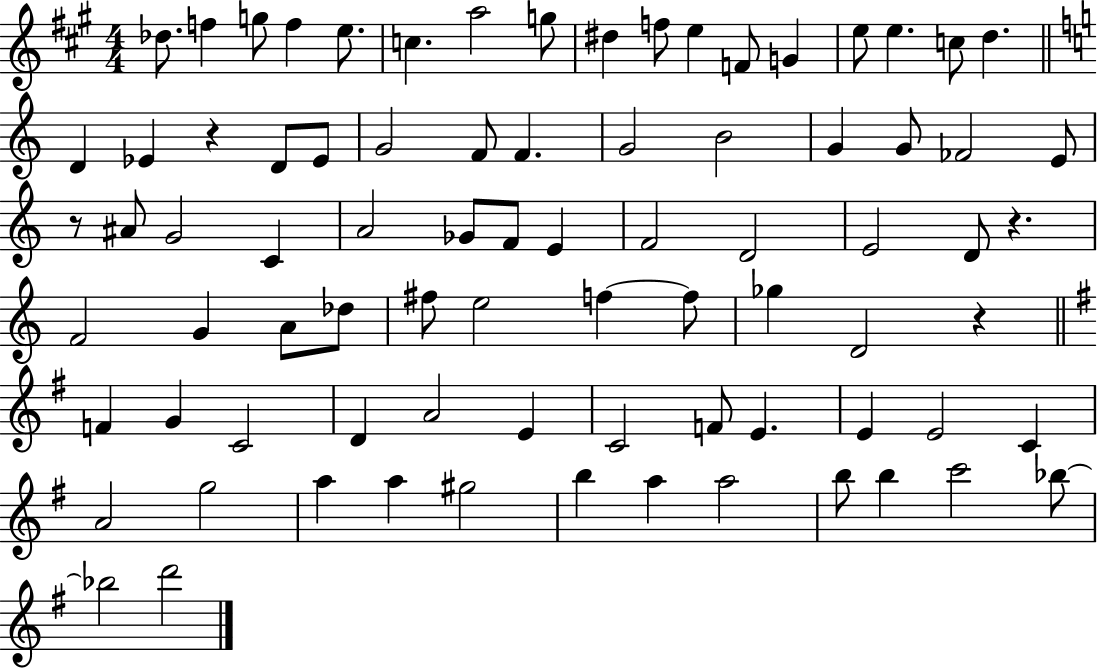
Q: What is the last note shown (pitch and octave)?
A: D6